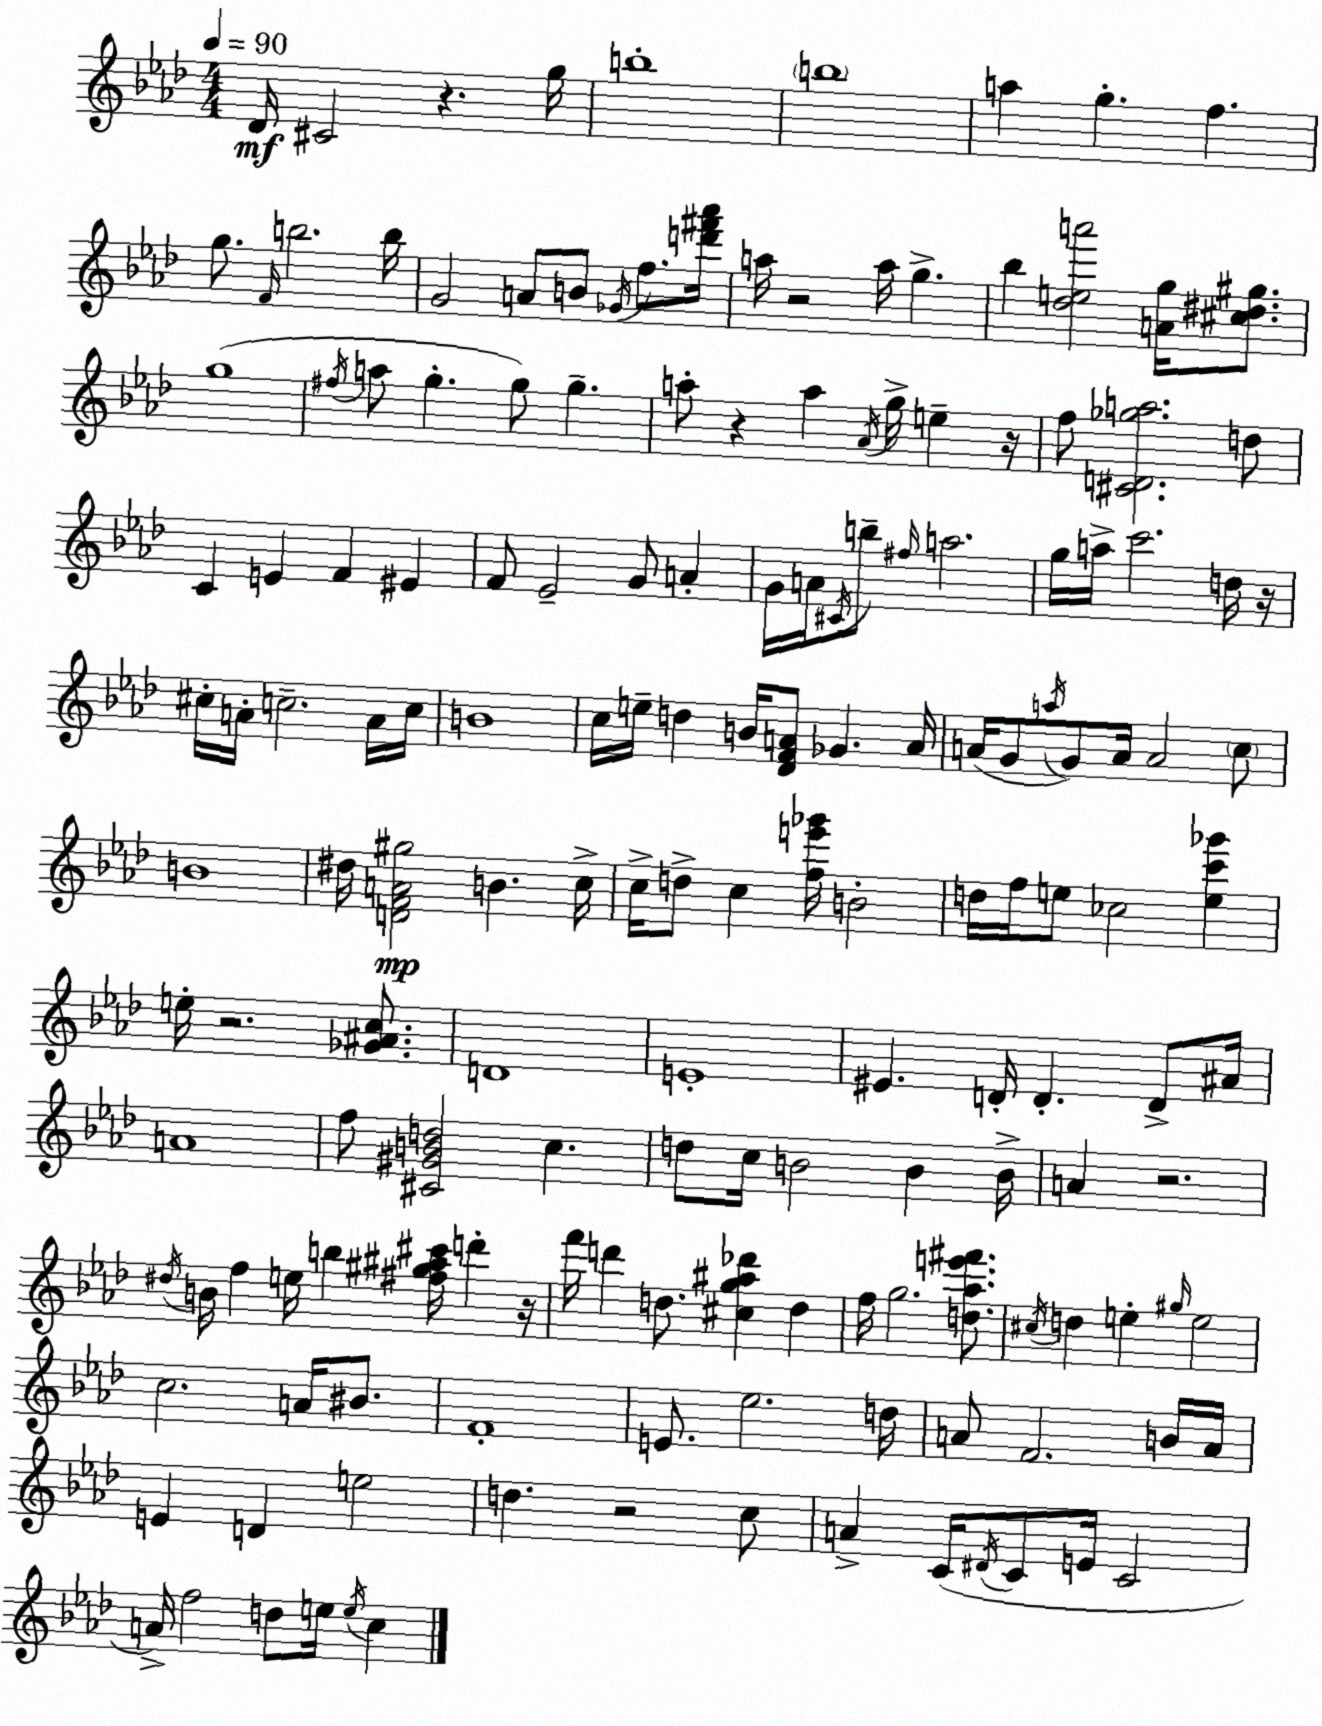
X:1
T:
M:4/4
L:1/8
Q:1/4=90
K:Fm
!mf!D/2 ^C4 z3 g/2 | .=b8 | =b8 | =a2 .g3 f3 |
g3/2 {F/2} =b6 =b/2 | G4 =A =B {/_G/2} f3/2 [=d'^f'_a']/2 | =a/2 z4 =a/2 !accent!g3 | b2 [d=e=a']4 [=Ag]/2 [^c^d^g]3/2 |
(g8 | {/^f/2} =a .g3 g) !tenuto!g3 | .=a z2 =a2 {/_A/2} !accent!g/2 !tenuto!=e2 z/2 | f [^C=D_g=a]6 =d |
C2 =E2 F2 ^E2 | F !tenuto!E4 G .=A2 | G/2 =A/2 {/^C/2} !tenuto!=b {^f/2} =a6 | g/2 !accent!=a/2 c'6 =d/2 z/2 |
.^c/2 .=A/2 !tenuto!=c6 =A/2 =c/2 | =B8 | c/2 !tenuto!=e/2 =d2 =B/2 [_DF=A] _G3 =A/2 | (=A/2 G {/=a/2} G) =A/2 =A4 c |
=B8 | ^d/2 !mp![=DF=A^g]4 =B3 !accent!c/2 | !accent!c/2 !accent!=d c2 [f=e'_g']/2 .=B4 | =d/2 f/2 =e _c4 [=e=c'_g']2 |
.=e/2 z6 [_G^Ac]3/2 | =D8 | .=E8 | ^E3 .=D/2 .=D3 !accent!=D ^A/2 |
=A8 | f [^C^G=B=d]4 =c3 | =d c/2 =B4 =B2 !accent!=B/2 | =A2 z6 |
{/^d/2} =B/2 f2 =e/2 =b2 [^f^g^a^c']/2 .=d'2 z/2 | f'/2 =d'2 =d3/2 [^cg^a_d']2 =d2 | f/2 g6 [=da=e'^f']3/2 | {/^c/2} =d2 .=e2 {^g/2} =e4 |
c6 =A/2 ^B3/2 | .F8 | =E3/2 _e6 =d/2 | =A F6 =B/2 =A/2 |
=E2 =D2 =e4 | =d3 z4 c | !accent!=A2 (C/2 {/^D/2} C =E/2 C4 | !accent!=A/2) f4 =d =e/2 {/=e/2} c2 |]